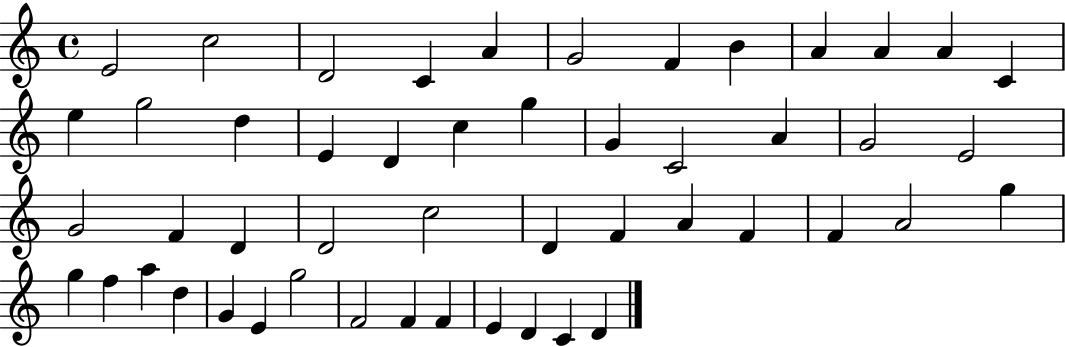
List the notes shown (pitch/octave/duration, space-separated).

E4/h C5/h D4/h C4/q A4/q G4/h F4/q B4/q A4/q A4/q A4/q C4/q E5/q G5/h D5/q E4/q D4/q C5/q G5/q G4/q C4/h A4/q G4/h E4/h G4/h F4/q D4/q D4/h C5/h D4/q F4/q A4/q F4/q F4/q A4/h G5/q G5/q F5/q A5/q D5/q G4/q E4/q G5/h F4/h F4/q F4/q E4/q D4/q C4/q D4/q